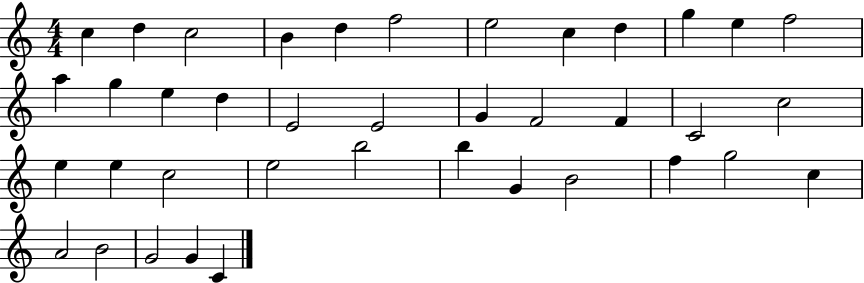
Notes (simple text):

C5/q D5/q C5/h B4/q D5/q F5/h E5/h C5/q D5/q G5/q E5/q F5/h A5/q G5/q E5/q D5/q E4/h E4/h G4/q F4/h F4/q C4/h C5/h E5/q E5/q C5/h E5/h B5/h B5/q G4/q B4/h F5/q G5/h C5/q A4/h B4/h G4/h G4/q C4/q